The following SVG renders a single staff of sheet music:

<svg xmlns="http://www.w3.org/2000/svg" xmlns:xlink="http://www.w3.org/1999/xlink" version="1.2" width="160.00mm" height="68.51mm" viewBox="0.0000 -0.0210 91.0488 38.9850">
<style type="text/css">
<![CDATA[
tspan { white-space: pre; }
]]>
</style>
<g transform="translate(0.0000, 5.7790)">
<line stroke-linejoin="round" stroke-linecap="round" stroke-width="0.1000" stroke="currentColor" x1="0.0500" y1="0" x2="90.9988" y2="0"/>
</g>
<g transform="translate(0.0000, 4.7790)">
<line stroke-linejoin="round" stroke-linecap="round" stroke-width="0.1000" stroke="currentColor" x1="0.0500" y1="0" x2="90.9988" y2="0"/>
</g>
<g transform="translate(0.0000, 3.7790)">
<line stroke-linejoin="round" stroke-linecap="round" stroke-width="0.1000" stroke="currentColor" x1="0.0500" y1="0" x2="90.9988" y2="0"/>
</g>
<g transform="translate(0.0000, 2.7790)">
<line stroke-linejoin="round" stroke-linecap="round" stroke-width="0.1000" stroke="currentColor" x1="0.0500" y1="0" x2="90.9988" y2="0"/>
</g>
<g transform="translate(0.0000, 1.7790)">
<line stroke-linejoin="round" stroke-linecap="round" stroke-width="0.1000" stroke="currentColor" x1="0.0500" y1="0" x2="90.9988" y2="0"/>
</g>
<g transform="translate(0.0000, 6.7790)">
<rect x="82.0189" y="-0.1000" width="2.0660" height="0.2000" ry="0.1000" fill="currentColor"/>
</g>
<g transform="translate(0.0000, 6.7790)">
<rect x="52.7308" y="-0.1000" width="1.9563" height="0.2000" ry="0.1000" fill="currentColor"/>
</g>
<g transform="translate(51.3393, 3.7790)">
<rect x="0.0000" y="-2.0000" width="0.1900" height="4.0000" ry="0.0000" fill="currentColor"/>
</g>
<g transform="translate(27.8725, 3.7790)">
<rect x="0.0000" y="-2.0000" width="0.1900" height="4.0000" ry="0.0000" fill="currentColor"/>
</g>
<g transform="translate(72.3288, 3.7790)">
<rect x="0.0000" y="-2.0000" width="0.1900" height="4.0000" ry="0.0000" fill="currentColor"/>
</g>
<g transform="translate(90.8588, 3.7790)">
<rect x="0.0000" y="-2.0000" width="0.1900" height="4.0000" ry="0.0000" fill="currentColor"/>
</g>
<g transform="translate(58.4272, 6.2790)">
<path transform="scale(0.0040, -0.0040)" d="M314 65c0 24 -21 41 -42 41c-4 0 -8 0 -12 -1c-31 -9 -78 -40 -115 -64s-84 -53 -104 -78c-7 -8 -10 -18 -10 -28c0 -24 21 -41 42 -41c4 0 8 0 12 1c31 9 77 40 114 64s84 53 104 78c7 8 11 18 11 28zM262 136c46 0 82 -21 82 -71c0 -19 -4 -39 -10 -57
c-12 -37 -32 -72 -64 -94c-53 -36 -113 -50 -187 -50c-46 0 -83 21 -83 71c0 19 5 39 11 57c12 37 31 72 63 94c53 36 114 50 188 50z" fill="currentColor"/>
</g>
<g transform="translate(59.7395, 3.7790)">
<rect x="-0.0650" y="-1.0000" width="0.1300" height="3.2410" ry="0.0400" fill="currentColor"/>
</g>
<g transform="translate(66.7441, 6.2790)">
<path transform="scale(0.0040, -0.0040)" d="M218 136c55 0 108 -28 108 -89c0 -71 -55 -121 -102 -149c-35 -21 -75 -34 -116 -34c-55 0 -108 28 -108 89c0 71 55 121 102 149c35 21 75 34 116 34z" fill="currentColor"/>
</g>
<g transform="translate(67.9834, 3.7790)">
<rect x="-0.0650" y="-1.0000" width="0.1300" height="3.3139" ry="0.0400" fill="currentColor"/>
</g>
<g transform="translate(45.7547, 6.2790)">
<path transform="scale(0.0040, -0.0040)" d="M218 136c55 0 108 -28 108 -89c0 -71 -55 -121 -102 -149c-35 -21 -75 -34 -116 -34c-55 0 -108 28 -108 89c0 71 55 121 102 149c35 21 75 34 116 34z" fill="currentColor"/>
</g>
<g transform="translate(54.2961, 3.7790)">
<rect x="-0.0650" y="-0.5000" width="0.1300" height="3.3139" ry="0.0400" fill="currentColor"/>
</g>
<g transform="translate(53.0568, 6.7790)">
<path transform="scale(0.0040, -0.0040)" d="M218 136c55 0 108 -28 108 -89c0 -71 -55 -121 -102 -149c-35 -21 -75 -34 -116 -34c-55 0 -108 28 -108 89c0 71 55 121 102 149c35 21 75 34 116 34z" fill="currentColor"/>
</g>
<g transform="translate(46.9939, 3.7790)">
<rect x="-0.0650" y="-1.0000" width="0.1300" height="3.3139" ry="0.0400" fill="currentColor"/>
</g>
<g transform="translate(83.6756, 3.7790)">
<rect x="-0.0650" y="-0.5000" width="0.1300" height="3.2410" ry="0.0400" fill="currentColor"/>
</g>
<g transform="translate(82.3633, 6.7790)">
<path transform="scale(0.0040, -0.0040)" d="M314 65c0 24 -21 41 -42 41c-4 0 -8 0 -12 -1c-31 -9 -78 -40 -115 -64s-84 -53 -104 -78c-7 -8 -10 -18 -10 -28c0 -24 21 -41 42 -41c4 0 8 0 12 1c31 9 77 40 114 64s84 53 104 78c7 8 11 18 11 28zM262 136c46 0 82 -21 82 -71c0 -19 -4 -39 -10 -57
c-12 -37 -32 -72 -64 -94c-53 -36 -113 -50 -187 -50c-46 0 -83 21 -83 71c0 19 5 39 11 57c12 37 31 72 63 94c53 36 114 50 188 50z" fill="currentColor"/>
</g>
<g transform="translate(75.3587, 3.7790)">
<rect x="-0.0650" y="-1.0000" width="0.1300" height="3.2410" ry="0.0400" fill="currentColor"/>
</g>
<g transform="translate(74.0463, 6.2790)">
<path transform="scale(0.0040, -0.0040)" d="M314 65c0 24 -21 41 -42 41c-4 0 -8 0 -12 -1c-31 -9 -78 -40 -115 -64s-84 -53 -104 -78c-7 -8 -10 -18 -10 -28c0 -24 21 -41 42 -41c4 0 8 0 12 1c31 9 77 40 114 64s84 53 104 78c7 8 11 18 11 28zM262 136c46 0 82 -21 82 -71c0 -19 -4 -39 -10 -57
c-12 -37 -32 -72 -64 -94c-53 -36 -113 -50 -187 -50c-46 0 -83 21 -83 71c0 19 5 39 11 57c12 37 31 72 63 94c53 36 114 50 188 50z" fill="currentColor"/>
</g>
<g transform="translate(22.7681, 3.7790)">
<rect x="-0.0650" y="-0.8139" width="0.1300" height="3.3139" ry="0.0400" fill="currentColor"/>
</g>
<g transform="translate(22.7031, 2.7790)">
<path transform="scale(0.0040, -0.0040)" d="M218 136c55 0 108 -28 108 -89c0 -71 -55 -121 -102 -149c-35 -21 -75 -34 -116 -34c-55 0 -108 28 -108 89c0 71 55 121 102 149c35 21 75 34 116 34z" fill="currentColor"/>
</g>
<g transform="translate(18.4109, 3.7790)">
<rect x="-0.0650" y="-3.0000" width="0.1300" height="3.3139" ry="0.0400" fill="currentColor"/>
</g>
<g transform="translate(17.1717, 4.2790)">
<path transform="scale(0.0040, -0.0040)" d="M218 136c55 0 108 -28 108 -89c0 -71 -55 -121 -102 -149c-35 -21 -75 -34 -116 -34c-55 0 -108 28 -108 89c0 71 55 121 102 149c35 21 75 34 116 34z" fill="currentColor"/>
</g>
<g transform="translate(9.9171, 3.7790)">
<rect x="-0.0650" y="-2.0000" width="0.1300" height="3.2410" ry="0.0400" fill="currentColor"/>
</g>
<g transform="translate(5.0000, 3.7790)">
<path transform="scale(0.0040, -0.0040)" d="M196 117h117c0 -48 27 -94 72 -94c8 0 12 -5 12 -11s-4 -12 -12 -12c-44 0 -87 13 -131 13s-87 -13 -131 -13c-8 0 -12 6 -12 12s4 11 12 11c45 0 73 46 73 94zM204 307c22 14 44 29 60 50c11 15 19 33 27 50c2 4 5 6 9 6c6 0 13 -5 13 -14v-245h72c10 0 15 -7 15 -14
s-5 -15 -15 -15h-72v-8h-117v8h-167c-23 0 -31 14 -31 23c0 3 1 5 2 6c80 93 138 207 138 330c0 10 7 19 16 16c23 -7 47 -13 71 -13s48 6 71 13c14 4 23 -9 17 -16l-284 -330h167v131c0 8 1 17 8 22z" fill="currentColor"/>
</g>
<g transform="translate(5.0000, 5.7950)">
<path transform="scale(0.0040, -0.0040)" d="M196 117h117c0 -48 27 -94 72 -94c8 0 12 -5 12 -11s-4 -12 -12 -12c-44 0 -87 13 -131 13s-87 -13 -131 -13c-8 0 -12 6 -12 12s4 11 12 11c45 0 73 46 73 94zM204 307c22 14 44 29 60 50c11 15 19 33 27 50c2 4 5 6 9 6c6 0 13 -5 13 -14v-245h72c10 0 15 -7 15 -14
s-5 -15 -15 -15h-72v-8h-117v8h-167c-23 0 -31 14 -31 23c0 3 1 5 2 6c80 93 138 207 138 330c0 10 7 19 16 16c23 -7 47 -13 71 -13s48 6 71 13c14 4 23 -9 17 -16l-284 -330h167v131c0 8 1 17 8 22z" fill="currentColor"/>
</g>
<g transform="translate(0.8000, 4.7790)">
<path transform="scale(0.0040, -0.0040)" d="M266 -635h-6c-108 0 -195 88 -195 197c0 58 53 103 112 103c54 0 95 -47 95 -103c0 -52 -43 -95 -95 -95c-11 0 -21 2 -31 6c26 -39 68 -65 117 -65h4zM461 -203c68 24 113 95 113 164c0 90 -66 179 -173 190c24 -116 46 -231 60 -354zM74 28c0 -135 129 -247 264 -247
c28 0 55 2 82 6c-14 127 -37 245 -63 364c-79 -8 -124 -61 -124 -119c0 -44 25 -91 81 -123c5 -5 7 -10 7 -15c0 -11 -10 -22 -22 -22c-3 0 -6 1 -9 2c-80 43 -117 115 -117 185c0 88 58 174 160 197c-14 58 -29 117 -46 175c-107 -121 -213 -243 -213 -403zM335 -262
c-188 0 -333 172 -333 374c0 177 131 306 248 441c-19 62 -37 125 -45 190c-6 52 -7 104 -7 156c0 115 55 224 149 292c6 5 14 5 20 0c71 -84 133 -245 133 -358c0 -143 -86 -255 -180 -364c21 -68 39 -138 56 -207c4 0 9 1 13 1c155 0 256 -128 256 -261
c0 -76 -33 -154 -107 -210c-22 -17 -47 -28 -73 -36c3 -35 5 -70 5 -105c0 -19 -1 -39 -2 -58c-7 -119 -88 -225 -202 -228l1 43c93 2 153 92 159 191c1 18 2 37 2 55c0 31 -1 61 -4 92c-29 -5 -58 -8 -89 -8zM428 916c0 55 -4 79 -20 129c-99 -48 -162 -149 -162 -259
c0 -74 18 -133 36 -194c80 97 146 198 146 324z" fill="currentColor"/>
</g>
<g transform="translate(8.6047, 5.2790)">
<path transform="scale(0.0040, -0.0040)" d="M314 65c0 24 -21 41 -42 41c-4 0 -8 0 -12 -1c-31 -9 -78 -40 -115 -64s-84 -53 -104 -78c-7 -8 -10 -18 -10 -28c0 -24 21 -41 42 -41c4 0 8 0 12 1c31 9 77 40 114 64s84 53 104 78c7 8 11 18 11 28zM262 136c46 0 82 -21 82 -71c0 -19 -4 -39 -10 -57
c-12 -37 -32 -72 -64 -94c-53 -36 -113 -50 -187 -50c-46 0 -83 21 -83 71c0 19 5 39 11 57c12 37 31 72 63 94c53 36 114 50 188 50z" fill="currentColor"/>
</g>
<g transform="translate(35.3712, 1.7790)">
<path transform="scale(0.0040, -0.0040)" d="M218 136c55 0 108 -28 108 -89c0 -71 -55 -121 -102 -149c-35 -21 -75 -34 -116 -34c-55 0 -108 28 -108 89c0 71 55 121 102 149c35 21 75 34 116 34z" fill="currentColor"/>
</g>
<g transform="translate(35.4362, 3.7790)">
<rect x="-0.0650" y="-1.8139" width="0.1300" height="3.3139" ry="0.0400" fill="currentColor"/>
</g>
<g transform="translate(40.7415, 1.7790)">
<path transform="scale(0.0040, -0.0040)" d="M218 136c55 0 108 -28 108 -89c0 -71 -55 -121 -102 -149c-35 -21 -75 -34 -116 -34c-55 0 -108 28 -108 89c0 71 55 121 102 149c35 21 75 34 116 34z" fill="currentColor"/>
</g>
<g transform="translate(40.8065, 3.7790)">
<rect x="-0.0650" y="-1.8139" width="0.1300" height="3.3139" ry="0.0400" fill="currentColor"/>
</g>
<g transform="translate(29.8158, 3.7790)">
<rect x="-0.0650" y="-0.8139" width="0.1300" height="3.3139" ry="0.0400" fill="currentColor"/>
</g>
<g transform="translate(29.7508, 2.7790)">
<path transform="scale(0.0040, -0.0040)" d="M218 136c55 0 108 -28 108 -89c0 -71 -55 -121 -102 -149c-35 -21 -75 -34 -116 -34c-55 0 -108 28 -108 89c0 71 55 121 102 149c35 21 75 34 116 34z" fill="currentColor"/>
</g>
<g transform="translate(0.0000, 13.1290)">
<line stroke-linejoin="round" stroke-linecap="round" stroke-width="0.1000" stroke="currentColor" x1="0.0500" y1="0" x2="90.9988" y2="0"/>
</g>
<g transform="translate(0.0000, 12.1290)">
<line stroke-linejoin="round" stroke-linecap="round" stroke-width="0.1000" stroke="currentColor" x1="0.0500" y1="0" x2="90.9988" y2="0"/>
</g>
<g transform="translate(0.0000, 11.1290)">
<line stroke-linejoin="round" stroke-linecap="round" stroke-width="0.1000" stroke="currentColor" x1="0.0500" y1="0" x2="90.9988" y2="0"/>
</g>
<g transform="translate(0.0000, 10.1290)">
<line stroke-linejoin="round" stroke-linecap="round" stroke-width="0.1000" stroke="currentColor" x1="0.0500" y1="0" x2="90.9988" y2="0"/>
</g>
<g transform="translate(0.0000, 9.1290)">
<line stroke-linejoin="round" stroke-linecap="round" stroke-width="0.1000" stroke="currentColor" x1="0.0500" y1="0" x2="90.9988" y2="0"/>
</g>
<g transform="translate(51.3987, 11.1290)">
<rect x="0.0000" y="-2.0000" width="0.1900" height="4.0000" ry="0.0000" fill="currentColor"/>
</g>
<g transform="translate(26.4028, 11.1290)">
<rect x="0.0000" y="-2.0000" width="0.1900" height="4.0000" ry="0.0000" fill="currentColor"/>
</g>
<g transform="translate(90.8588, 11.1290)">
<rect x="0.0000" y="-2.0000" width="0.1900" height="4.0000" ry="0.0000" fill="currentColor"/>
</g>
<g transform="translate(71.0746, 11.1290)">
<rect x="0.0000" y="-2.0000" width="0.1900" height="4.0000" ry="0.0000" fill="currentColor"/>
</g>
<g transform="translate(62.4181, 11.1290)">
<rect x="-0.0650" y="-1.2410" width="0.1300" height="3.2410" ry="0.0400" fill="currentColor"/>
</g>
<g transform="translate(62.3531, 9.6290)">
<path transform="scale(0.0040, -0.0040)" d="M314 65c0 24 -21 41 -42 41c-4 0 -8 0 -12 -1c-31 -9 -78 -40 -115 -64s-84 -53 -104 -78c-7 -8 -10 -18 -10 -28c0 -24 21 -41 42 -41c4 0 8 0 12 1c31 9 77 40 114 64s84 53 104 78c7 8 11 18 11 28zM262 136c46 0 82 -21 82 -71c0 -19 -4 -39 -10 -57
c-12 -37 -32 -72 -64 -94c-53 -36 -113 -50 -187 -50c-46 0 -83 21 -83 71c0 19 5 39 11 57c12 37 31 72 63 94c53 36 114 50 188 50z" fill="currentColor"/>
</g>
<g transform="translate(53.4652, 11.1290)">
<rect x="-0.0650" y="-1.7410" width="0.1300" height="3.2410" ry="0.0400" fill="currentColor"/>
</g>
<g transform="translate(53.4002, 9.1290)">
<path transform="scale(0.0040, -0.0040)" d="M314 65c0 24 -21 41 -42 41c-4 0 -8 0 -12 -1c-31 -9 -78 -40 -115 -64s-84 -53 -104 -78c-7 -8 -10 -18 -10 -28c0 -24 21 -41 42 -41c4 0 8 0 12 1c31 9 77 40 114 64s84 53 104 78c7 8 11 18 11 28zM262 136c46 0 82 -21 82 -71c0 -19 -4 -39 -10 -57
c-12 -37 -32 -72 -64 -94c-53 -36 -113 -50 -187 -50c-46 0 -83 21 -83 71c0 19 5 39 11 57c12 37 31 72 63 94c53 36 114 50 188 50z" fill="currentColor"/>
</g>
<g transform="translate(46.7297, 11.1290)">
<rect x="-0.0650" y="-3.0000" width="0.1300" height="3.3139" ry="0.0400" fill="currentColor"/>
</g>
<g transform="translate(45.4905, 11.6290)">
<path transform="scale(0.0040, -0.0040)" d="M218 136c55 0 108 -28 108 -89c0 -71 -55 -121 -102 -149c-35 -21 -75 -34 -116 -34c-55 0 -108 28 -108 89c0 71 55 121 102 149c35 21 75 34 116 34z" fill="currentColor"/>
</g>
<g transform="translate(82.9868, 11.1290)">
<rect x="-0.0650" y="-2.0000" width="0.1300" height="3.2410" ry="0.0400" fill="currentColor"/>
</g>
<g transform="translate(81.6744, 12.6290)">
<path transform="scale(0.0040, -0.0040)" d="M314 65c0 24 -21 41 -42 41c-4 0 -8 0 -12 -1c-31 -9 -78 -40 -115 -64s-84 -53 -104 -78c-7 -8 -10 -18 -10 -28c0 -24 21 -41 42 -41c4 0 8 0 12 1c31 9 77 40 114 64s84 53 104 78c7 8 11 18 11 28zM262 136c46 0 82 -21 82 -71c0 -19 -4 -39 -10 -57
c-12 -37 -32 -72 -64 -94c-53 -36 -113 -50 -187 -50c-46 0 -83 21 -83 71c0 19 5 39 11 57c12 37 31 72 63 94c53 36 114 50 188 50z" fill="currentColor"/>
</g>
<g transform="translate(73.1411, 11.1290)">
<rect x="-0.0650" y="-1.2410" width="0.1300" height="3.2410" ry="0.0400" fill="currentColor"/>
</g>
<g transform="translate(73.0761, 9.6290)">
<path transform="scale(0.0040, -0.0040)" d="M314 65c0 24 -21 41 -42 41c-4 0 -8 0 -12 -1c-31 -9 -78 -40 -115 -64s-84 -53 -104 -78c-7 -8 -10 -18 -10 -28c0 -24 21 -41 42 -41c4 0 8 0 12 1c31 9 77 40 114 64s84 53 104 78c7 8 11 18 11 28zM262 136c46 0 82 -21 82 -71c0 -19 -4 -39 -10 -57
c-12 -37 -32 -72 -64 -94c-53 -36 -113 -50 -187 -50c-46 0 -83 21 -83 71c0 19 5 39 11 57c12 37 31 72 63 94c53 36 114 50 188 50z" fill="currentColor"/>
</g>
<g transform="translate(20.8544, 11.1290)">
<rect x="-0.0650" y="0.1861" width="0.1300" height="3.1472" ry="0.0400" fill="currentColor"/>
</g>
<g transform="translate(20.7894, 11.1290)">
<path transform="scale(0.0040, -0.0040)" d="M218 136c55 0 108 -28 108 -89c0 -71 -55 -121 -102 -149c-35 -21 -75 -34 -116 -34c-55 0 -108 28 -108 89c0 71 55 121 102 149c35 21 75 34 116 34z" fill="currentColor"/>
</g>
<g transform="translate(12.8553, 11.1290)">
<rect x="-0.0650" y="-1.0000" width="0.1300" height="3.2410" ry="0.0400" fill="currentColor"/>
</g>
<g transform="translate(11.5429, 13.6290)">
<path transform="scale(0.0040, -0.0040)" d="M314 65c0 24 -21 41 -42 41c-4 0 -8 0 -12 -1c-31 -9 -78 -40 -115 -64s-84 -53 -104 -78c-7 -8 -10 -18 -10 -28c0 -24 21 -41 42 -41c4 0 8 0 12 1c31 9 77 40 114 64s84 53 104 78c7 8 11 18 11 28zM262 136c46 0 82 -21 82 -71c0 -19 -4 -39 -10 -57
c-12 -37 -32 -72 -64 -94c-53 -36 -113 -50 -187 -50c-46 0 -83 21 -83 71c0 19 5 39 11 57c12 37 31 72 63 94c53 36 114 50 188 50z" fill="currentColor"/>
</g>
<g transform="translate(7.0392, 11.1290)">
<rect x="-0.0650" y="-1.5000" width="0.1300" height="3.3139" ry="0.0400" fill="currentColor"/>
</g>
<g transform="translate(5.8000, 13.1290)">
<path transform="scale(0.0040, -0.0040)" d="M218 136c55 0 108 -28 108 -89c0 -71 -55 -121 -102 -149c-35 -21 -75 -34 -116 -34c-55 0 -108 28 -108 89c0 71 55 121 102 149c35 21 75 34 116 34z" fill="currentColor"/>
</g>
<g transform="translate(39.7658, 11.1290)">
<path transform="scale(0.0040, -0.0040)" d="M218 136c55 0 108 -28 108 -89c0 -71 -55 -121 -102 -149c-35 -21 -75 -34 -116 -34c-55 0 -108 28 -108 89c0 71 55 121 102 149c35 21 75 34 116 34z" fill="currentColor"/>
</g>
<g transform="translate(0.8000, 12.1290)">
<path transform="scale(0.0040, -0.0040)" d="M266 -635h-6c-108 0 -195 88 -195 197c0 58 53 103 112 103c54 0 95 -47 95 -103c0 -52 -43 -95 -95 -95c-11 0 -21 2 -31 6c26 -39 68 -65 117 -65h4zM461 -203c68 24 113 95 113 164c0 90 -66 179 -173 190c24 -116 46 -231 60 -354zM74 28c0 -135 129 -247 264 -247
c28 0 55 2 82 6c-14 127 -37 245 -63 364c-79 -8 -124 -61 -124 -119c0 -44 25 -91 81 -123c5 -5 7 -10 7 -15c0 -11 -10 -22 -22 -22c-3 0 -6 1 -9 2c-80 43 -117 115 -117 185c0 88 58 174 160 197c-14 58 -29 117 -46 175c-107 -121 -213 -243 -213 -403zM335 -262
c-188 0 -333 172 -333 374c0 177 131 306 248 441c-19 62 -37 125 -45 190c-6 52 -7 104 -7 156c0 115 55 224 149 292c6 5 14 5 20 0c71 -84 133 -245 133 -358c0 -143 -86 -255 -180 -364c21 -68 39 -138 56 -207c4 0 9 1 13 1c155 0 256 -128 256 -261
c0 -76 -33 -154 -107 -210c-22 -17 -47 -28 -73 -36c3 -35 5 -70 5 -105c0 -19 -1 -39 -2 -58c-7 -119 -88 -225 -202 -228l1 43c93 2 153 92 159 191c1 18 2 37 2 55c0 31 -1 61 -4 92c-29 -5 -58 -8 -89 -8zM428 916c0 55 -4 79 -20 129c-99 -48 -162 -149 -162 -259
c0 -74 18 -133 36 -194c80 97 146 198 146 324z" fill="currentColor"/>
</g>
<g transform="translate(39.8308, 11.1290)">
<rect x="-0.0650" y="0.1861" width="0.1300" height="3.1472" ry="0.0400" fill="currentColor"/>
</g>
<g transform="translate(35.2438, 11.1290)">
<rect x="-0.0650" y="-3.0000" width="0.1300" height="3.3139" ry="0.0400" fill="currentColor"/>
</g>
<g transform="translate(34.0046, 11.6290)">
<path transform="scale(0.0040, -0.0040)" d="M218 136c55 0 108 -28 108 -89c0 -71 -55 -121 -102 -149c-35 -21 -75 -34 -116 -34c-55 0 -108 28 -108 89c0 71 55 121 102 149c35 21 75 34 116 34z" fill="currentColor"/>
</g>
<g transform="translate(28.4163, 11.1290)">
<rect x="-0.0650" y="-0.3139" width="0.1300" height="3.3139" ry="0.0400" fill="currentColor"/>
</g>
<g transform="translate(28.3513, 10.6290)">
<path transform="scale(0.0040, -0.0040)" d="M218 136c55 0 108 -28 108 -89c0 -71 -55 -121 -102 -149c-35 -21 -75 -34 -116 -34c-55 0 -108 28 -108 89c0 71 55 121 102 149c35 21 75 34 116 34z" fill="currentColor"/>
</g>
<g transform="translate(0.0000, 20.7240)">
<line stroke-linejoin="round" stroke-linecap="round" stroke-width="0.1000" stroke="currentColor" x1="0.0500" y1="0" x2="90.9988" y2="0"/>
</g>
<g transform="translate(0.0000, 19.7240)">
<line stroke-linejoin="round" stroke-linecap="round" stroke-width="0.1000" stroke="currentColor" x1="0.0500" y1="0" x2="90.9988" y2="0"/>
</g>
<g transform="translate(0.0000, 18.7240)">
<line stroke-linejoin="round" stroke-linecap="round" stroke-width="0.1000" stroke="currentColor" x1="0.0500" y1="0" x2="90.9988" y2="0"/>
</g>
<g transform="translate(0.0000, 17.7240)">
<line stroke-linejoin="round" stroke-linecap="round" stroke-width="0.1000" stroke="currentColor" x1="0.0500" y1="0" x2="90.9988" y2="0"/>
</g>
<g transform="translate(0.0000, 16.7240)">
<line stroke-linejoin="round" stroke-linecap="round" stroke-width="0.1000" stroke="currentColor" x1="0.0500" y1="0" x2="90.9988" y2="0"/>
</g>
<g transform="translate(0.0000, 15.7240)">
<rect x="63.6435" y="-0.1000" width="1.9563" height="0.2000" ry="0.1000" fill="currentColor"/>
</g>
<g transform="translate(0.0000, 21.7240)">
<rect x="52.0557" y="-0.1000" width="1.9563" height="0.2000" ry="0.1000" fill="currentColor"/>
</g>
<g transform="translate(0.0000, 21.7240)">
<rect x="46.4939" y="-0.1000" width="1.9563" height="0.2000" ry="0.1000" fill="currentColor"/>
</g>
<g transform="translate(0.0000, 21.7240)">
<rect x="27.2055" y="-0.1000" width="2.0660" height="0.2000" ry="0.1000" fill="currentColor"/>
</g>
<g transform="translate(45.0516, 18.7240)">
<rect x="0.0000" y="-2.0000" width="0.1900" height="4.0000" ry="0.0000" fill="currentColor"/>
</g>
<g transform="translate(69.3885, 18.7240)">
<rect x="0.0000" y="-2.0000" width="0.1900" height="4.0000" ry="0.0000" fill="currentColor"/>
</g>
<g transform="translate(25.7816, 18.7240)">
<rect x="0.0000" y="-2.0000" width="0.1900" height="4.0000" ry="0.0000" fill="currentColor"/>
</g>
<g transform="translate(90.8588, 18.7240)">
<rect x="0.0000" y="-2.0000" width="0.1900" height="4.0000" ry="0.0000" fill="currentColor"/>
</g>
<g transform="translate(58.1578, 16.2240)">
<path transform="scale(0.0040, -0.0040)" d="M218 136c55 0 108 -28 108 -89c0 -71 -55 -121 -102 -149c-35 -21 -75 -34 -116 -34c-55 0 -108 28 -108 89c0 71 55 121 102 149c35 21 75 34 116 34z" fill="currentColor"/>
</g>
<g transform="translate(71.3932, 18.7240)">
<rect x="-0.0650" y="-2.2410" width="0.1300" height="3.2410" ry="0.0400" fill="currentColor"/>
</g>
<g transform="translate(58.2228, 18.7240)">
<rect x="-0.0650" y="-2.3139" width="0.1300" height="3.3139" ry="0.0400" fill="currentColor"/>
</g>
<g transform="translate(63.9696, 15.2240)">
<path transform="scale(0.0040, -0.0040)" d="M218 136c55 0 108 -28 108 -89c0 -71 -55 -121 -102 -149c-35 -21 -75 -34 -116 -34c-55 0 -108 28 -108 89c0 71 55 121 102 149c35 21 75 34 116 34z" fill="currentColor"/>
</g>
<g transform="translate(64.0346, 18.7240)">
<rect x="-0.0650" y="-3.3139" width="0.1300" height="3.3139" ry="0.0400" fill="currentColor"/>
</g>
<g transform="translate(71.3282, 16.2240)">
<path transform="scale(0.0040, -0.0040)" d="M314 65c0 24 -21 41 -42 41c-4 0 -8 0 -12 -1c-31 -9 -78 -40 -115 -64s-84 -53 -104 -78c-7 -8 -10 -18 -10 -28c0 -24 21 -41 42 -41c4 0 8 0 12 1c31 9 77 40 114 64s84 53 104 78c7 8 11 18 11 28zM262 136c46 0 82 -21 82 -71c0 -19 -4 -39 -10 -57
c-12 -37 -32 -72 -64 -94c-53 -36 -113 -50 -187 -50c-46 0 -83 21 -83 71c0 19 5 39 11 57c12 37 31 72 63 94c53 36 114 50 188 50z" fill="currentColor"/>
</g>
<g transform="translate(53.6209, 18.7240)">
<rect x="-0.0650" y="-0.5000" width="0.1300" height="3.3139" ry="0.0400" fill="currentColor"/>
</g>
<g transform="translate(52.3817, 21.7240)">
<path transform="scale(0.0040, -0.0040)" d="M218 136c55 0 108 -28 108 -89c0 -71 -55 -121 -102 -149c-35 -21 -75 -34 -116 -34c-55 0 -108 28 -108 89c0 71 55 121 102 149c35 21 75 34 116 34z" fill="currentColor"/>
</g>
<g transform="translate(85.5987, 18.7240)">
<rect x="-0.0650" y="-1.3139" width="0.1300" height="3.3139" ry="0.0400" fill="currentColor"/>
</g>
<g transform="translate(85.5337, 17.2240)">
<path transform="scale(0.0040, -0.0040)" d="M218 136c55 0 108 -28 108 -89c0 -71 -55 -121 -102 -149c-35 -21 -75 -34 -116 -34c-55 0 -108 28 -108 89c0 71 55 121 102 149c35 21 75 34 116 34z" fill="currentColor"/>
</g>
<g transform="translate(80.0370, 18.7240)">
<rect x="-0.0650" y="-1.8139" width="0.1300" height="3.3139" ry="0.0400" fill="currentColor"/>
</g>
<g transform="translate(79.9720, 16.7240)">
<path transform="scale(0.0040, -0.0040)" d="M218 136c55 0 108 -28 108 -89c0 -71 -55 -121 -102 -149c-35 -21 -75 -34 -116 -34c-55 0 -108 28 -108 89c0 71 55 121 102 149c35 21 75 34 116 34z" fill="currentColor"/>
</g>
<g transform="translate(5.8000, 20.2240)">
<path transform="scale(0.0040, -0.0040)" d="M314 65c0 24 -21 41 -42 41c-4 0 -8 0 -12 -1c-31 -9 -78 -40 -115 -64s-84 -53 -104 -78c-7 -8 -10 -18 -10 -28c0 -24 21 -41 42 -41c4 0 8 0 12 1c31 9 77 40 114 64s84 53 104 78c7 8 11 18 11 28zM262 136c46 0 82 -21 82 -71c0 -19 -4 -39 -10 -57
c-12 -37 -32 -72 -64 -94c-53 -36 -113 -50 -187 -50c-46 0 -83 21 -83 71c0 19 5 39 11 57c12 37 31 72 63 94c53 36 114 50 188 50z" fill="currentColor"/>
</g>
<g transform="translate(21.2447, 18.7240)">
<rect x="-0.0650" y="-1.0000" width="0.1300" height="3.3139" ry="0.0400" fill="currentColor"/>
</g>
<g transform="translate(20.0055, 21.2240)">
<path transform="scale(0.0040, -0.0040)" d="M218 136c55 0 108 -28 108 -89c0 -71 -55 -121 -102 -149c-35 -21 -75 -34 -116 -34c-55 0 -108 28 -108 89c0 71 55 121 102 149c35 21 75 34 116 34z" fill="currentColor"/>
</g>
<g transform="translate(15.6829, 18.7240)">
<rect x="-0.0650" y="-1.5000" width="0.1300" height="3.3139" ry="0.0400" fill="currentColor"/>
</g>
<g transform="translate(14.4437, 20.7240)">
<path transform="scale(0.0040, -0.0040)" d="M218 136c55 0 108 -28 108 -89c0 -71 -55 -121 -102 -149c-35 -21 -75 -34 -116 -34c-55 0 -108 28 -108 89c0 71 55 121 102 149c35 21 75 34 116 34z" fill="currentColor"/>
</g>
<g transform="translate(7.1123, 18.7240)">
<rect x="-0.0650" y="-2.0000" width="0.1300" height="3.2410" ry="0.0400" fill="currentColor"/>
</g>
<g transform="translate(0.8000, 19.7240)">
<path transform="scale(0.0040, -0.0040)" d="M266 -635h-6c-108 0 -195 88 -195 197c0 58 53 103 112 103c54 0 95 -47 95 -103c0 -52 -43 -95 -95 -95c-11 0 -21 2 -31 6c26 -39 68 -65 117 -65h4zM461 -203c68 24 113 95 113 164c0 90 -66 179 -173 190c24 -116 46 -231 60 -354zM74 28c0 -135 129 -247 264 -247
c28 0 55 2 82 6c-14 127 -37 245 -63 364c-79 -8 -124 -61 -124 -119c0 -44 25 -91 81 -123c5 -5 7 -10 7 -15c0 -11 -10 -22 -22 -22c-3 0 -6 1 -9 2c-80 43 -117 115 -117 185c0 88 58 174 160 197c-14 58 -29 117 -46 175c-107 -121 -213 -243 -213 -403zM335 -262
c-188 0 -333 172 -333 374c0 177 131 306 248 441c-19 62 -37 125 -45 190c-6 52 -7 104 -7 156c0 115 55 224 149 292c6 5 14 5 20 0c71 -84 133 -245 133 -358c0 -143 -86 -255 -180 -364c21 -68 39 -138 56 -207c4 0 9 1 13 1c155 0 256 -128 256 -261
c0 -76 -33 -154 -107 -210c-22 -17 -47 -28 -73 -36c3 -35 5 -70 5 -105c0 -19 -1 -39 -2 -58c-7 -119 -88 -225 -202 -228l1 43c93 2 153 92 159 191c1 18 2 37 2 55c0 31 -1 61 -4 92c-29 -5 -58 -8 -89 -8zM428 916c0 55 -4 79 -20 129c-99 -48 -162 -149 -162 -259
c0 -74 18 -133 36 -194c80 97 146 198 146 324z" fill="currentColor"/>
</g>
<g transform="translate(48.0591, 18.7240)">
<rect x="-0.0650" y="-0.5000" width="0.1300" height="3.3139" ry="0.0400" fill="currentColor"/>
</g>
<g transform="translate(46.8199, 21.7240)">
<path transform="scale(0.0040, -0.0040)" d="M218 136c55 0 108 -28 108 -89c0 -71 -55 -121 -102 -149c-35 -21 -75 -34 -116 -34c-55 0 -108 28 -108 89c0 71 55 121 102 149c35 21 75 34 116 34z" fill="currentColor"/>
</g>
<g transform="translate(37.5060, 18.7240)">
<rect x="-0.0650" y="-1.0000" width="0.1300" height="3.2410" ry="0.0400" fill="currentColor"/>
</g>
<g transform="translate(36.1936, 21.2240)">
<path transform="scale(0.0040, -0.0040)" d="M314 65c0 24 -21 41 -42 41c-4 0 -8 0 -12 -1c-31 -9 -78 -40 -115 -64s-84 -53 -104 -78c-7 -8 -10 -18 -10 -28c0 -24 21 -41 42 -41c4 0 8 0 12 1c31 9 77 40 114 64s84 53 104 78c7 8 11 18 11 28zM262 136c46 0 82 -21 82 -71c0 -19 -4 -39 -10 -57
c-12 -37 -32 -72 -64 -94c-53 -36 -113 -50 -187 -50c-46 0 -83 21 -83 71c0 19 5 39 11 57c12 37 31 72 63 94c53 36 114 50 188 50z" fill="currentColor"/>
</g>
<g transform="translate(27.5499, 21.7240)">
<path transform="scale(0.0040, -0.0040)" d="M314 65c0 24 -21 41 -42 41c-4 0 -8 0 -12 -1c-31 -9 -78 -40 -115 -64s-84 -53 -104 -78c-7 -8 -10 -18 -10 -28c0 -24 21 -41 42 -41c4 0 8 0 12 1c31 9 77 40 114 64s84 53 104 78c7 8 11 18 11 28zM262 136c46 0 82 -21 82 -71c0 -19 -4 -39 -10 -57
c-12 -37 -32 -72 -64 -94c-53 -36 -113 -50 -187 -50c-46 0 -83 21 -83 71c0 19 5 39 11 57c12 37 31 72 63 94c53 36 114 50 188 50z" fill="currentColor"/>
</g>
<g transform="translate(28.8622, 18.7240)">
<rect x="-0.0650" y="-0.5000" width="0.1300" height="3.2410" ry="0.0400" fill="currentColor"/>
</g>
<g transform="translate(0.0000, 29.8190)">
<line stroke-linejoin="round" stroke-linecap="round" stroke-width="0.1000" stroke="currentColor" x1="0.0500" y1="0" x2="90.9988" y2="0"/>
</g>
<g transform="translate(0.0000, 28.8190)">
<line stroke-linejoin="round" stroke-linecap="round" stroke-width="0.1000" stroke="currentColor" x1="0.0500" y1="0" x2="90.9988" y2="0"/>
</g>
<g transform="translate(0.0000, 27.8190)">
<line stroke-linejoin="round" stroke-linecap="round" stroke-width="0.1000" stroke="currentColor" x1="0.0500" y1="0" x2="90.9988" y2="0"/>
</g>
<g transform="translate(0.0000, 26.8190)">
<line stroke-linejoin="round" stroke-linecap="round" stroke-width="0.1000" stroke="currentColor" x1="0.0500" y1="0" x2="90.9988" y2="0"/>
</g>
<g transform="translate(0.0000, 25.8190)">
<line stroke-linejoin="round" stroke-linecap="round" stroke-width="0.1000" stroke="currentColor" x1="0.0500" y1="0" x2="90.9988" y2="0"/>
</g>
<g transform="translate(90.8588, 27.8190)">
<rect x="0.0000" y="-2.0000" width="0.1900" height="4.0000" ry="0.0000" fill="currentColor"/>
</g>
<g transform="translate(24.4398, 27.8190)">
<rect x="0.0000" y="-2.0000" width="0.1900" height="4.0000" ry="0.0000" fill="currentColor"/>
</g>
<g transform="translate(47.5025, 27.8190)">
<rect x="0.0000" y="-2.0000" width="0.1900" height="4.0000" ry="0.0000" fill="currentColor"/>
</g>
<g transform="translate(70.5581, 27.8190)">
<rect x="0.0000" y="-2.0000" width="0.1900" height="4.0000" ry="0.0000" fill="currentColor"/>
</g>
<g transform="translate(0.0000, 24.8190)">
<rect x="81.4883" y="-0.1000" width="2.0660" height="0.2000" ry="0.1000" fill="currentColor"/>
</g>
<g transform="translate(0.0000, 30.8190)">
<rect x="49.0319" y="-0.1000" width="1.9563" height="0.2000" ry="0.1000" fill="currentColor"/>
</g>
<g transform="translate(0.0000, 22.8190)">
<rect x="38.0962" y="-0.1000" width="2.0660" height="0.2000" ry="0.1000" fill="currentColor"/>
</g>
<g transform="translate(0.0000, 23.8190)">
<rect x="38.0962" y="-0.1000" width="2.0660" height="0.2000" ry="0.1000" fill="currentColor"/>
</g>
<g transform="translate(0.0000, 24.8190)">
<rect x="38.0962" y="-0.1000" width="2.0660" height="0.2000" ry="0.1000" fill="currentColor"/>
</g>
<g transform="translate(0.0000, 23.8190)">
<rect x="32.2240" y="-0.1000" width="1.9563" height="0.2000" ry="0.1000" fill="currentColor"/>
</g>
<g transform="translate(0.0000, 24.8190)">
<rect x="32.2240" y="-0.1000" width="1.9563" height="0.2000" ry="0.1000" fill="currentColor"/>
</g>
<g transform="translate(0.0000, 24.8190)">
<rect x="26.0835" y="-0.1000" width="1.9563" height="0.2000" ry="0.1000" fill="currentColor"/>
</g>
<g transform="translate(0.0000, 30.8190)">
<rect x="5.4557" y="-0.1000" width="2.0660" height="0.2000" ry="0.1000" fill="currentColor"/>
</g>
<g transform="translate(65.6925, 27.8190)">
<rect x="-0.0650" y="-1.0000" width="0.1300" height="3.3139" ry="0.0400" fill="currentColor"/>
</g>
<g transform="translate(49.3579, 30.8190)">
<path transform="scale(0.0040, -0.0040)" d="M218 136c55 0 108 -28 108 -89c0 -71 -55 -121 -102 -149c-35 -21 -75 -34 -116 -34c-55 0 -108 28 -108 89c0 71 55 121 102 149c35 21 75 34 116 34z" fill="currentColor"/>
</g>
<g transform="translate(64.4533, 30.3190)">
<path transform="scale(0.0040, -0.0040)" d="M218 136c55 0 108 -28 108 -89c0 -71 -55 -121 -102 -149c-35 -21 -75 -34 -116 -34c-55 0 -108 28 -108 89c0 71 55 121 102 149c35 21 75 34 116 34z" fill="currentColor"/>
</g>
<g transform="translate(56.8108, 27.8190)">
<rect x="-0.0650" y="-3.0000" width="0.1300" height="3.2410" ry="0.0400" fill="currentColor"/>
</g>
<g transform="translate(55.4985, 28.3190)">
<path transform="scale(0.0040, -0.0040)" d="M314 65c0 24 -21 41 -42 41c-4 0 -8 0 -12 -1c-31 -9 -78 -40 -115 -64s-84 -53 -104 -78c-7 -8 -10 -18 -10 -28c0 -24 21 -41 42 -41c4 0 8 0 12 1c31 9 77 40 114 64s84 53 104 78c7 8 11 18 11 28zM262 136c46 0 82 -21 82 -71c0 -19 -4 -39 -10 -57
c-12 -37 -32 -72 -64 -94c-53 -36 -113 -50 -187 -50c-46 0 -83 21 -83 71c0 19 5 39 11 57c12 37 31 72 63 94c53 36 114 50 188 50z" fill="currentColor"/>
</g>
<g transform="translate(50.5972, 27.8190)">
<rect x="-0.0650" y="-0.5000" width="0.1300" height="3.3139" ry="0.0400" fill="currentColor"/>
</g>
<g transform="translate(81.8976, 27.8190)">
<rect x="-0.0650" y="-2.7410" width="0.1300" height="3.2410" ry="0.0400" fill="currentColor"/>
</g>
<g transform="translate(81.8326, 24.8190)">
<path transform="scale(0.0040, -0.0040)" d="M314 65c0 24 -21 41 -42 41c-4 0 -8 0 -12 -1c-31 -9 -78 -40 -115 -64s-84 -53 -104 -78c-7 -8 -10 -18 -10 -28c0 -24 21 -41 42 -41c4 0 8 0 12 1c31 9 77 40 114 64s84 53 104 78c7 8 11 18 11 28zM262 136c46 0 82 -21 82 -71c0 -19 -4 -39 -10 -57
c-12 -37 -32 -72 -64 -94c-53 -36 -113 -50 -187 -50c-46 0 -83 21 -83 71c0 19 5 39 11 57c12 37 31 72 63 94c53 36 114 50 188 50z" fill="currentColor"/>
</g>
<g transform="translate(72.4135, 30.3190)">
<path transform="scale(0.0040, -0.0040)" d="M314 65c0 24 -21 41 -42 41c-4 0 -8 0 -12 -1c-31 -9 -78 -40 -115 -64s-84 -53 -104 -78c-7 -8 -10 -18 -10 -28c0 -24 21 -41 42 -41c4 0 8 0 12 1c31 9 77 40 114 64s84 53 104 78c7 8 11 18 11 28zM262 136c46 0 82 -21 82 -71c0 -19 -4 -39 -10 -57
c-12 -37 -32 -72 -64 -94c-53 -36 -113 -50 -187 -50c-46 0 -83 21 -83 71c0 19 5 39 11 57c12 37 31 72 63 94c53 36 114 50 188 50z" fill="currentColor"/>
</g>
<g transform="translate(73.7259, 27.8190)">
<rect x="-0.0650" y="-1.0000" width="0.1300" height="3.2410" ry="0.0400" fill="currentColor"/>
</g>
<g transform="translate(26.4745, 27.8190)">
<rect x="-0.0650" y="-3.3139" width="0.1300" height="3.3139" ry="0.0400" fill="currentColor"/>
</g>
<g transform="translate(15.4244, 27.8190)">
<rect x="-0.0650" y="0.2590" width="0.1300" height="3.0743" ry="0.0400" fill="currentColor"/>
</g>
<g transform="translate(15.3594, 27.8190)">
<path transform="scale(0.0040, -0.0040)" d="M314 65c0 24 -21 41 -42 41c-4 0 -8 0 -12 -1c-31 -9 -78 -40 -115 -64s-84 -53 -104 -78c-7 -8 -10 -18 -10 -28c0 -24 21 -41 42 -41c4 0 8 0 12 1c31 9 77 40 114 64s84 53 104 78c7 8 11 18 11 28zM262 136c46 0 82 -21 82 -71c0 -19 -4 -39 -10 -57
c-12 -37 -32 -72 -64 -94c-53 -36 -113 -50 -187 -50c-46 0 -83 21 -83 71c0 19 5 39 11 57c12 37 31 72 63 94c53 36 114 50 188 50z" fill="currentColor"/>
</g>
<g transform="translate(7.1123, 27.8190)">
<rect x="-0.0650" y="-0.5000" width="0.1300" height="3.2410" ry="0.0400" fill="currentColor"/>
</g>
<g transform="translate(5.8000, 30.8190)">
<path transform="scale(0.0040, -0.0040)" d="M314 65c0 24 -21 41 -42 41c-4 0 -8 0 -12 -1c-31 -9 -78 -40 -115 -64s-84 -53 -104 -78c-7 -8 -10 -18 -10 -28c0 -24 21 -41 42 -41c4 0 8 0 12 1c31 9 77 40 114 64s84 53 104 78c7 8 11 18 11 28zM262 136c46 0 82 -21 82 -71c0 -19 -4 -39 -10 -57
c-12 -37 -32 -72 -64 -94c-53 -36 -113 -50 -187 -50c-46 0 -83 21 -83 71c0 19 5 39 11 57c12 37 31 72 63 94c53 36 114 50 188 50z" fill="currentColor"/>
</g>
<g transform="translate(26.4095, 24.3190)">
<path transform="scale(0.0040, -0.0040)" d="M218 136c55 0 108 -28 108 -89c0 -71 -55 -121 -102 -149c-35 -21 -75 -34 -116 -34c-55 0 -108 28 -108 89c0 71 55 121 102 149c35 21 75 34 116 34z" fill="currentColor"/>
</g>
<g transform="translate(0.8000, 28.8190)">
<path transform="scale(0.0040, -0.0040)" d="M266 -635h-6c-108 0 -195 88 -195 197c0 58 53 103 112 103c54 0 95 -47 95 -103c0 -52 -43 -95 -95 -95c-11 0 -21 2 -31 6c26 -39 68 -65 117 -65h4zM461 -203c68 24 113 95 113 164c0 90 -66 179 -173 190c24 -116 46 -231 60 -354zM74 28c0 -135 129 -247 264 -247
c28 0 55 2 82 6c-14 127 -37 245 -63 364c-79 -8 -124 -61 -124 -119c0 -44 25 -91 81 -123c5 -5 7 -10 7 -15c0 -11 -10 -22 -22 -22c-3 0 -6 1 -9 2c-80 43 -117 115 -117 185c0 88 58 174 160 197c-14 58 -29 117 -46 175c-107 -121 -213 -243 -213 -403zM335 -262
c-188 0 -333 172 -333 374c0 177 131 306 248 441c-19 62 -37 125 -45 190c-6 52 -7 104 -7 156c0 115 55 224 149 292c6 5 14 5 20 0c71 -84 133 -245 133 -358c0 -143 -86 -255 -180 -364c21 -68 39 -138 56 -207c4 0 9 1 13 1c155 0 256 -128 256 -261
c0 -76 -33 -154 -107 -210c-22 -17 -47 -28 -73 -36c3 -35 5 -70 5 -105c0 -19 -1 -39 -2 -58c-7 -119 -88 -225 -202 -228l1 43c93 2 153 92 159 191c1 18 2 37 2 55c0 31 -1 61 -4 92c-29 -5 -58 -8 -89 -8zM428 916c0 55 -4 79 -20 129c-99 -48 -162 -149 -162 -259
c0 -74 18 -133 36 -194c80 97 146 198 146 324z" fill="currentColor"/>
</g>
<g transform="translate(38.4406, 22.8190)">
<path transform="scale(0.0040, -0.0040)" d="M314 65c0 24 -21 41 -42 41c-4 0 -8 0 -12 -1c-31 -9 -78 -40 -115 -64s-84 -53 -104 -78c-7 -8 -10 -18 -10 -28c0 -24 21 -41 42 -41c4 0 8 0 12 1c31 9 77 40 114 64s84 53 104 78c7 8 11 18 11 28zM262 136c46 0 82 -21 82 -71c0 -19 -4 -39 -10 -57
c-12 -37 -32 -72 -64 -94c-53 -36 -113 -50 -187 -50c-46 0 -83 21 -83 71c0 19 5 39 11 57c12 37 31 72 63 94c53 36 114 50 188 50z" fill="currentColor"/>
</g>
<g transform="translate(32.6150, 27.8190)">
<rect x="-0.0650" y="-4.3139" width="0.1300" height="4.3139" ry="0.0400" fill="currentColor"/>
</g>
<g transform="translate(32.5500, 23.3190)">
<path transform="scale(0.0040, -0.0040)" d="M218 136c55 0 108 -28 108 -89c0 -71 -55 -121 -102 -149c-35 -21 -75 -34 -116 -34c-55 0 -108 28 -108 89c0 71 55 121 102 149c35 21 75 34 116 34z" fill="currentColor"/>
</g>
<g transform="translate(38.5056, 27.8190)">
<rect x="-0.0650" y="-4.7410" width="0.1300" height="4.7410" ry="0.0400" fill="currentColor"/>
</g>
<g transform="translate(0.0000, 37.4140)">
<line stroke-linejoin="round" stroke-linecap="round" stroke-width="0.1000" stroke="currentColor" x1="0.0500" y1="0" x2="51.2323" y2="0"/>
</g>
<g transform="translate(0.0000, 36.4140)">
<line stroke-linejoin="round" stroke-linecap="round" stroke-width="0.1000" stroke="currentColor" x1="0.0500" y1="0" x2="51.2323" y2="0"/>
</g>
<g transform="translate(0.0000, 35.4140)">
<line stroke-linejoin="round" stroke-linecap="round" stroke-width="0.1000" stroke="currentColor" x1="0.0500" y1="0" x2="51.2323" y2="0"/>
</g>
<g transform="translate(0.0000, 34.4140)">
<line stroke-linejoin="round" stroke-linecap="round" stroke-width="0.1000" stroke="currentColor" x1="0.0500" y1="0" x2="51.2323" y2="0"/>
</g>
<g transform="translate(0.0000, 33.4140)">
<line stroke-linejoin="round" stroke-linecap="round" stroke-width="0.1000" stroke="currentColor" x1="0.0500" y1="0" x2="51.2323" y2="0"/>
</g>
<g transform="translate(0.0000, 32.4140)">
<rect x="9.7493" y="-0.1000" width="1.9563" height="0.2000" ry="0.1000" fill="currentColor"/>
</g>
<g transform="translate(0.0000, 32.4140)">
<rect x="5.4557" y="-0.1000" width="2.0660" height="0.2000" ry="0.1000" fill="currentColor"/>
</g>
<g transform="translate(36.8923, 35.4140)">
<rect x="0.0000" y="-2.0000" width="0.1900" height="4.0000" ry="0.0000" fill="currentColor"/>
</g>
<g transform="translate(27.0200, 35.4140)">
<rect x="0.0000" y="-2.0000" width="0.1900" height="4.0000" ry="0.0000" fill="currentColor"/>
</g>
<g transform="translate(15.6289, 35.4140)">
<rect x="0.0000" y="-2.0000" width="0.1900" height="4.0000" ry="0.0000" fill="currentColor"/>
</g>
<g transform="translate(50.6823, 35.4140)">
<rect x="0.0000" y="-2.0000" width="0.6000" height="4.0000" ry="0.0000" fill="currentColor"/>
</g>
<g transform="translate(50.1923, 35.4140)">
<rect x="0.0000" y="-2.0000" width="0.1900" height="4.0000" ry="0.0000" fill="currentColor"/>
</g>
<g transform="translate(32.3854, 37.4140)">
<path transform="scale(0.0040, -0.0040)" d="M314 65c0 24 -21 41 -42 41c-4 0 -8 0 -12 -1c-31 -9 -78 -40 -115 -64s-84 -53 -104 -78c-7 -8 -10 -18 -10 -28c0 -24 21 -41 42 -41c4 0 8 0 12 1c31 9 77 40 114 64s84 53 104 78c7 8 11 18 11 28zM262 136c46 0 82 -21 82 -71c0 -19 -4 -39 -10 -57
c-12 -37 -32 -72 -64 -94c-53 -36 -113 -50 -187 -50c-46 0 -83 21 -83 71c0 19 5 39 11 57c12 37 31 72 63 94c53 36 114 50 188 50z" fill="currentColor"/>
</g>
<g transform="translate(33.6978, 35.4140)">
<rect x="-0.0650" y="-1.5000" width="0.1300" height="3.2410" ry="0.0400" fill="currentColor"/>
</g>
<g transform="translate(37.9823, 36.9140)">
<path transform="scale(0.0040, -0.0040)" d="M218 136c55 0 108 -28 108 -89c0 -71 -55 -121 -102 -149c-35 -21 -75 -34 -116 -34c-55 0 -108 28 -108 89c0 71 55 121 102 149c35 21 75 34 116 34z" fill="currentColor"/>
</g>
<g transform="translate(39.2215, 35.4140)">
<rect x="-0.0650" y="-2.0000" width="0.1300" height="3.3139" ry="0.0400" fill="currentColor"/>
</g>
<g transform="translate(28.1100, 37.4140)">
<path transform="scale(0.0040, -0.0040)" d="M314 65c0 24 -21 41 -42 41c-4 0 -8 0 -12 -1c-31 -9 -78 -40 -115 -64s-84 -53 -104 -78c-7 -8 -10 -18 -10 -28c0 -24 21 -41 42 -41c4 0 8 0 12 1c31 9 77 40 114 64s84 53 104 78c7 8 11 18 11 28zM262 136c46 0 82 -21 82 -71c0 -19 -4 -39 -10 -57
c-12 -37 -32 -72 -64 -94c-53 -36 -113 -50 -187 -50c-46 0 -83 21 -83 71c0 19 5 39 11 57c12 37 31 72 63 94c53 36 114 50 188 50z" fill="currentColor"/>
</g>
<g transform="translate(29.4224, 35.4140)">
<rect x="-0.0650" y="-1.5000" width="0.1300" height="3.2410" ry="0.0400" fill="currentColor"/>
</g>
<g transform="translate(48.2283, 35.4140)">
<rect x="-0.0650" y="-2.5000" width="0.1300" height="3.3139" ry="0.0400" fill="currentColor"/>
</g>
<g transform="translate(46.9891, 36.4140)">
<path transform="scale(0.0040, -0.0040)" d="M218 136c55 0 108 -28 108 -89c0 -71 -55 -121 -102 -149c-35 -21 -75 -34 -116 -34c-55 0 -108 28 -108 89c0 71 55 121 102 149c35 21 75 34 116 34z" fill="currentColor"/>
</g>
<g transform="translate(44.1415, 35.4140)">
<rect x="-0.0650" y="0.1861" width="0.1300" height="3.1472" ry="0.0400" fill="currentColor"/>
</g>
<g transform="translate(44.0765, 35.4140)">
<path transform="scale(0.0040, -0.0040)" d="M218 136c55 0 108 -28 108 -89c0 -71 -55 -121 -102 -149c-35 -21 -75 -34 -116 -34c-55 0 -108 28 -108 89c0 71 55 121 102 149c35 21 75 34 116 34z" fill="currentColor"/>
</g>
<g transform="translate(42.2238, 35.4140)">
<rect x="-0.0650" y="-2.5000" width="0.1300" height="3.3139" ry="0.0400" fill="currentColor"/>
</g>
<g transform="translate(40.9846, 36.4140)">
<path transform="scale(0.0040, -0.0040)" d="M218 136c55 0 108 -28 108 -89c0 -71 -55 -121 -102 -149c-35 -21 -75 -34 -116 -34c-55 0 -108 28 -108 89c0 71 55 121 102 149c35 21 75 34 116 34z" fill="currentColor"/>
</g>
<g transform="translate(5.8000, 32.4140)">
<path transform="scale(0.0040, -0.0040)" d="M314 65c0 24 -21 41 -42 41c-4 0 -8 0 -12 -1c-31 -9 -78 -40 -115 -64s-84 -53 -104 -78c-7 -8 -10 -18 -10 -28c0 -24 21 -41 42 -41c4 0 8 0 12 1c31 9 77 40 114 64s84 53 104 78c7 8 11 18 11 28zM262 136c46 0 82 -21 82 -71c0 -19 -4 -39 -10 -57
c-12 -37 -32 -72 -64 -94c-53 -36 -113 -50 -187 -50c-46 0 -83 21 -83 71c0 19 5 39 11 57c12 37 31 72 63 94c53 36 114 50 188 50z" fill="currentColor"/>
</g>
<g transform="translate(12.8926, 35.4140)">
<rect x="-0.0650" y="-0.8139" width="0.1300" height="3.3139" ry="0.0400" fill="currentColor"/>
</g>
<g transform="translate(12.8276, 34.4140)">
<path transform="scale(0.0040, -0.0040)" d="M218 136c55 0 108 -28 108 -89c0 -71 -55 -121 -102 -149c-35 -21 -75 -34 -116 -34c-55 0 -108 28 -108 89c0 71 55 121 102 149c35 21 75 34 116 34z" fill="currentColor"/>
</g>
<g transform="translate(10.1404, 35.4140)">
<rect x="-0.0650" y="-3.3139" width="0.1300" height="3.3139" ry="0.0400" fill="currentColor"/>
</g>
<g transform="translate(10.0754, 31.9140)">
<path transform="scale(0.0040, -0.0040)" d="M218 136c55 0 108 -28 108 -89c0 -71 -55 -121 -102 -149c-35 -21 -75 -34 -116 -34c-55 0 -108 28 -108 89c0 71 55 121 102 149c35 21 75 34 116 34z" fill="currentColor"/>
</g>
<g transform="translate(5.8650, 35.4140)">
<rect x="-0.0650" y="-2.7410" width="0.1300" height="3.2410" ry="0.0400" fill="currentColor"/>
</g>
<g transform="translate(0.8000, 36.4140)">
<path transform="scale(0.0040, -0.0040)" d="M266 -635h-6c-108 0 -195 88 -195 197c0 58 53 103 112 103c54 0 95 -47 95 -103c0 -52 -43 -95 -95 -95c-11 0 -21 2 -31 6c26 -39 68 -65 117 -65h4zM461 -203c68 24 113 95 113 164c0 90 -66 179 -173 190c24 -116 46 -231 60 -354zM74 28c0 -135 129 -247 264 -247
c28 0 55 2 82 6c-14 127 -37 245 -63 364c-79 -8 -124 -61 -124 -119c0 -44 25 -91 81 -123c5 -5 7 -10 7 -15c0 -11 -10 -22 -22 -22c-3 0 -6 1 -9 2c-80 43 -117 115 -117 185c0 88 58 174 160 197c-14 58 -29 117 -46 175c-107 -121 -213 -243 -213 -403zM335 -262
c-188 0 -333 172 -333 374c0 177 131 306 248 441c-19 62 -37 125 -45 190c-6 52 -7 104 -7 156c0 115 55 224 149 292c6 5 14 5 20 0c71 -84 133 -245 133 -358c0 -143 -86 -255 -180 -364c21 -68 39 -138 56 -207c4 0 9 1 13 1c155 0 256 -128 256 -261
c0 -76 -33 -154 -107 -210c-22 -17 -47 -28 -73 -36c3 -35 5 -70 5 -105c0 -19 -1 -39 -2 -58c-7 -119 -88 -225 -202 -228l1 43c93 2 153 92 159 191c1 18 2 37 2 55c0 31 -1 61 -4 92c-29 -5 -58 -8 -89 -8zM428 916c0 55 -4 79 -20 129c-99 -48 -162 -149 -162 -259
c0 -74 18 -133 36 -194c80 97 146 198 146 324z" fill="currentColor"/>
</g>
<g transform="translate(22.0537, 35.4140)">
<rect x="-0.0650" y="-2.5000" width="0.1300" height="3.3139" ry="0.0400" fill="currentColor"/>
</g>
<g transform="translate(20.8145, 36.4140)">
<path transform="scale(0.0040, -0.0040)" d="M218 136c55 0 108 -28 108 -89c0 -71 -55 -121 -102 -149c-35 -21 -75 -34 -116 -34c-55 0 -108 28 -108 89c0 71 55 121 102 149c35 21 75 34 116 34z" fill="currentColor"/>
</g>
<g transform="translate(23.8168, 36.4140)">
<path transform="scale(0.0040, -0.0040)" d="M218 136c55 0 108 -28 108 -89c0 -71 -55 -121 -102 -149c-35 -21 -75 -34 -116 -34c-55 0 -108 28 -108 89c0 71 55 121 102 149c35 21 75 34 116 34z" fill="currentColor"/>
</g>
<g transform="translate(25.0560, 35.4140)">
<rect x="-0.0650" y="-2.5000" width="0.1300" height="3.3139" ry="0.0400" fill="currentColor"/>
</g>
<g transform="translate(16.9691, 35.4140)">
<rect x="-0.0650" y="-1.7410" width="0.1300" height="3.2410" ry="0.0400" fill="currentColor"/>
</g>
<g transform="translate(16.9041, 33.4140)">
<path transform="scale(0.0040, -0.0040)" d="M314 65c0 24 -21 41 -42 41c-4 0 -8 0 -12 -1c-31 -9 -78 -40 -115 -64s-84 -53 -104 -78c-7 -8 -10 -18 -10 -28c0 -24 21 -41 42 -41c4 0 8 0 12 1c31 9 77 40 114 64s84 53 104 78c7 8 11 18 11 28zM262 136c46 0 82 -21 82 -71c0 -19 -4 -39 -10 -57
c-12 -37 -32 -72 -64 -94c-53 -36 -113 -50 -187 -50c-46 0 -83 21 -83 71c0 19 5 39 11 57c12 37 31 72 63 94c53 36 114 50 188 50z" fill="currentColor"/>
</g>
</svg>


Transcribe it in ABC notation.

X:1
T:
M:4/4
L:1/8
K:C
F4 A2 d2 | d2 f2 f2 D2 | C2 D4 D2 | D4 C4 |
E2 D4 B2 | c2 A2 B2 A2 | f4 e4 | e4 F4 |
F4 E2 D2 | C4 D4 | C2 C2 g2 b2 | g4 f2 e2 |
C4 B4 | b2 d'2 e'4 | C2 A4 D2 | D4 a4 |
a4 b2 d2 | f4 G2 G2 | E4 E4 | F2 G2 B2 G2 |]